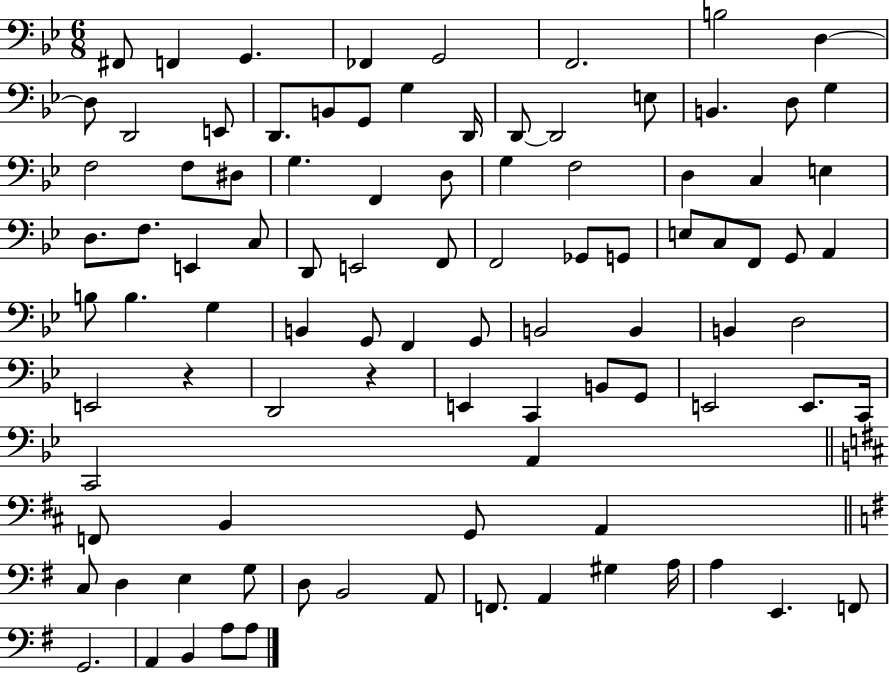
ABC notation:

X:1
T:
M:6/8
L:1/8
K:Bb clef=bass
^F,, =F,,2 G,,3 | _F,,2 G,,4 | F,,6 | =B,4 D,2- |
D, D,,4 =E,, | D,,3/2 =B,, G,, G,2 D,,/2 | D,,- D,,4 =E, | =B,,3 D, G,2 |
F,4 F, ^D, | G,3 F,,2 D, | G,2 F,4 | D,2 C,2 =E,2 |
D,3/2 F,3/2 =E,,2 C, | D,, =E,,4 F,, | F,,4 _G,, =G,, | =E, C, F,, G,, A,,2 |
=B, =B,3 G,2 | =B,,2 G,, F,,2 G,, | =B,,4 =B,,2 | =B,,2 D,4 |
=E,,4 z2 | D,,4 z2 | =E,,2 C,,2 =B,, G,, | =E,,4 =E,,3/2 C,,/2 |
C,,4 A,,2 ||
K:D clef=bass
=F,, B,,2 G,, A,,2 ||
K:G clef=bass
C, D,2 E,2 G, | D, B,,4 A,, | =F,,3/2 A,,2 ^G,2 A,/2 | A,2 E,,3 =F,, |
G,,6 | A,,2 B,,2 A, A, |]